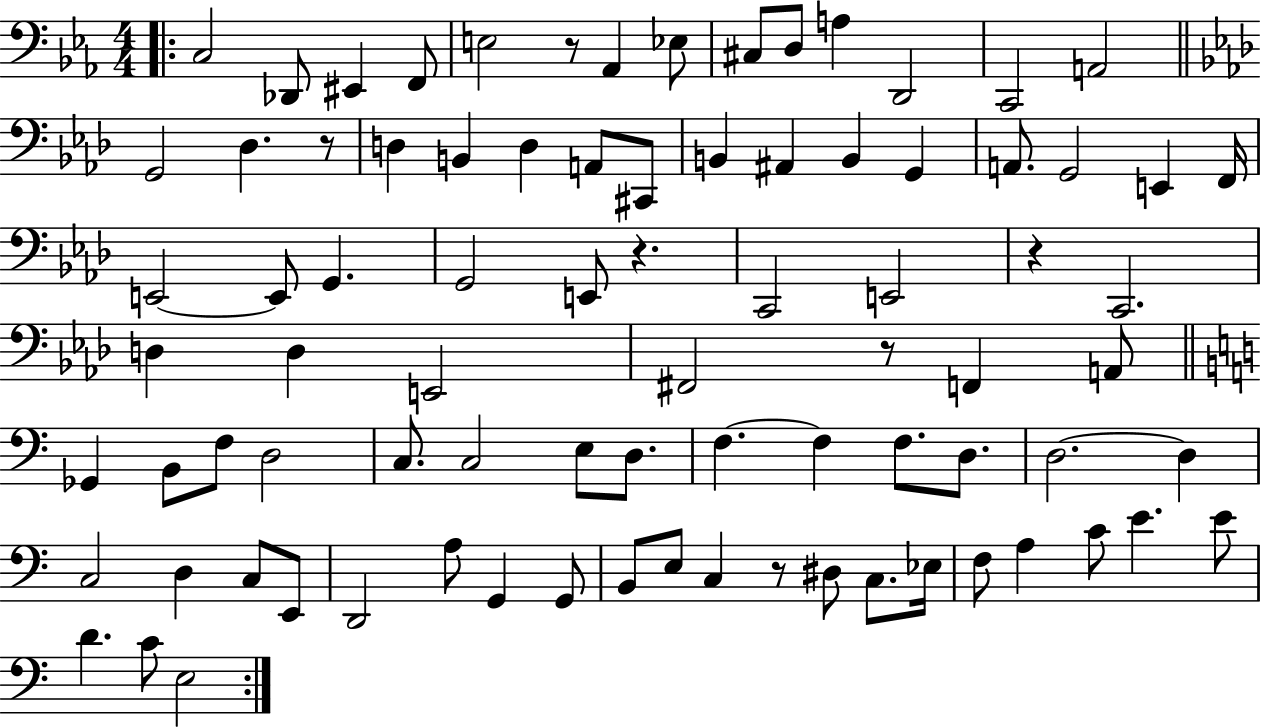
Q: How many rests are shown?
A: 6